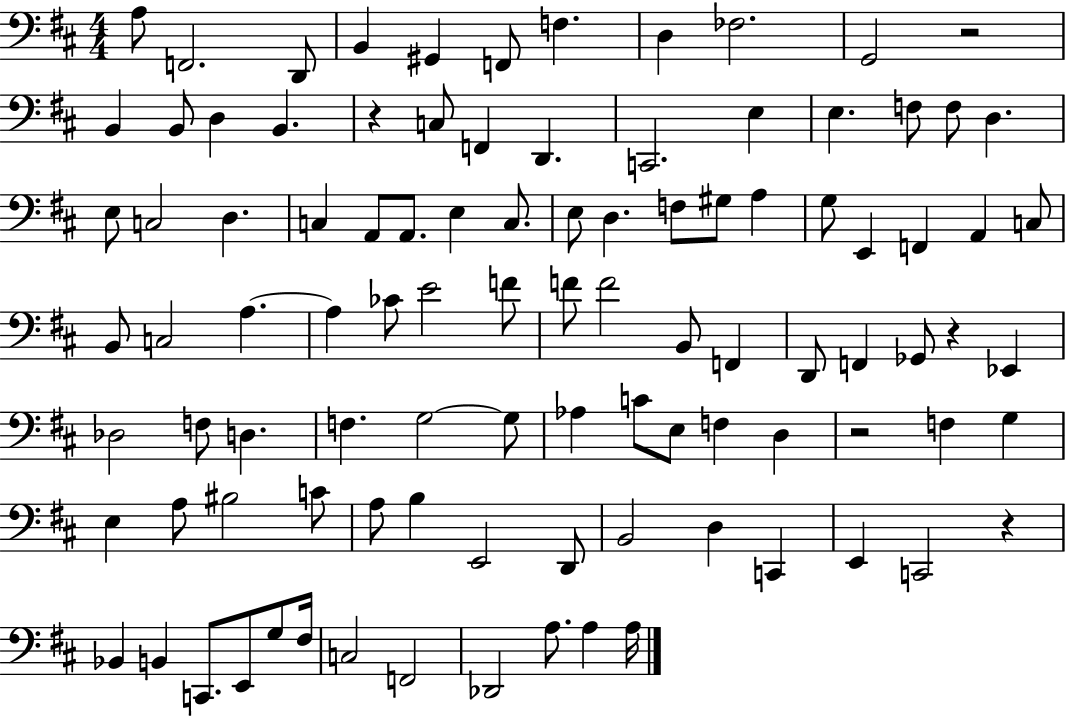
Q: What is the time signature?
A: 4/4